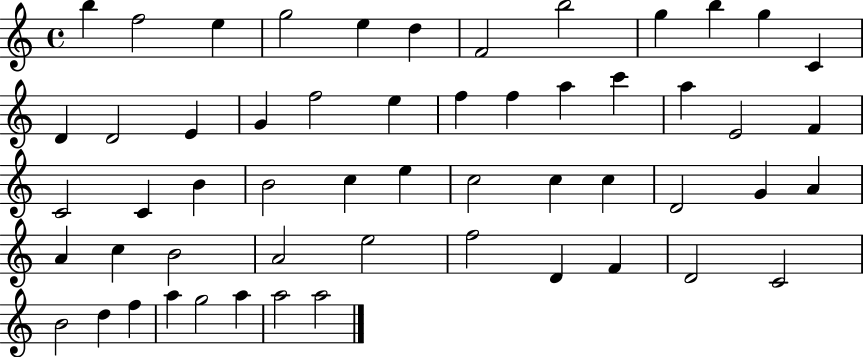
{
  \clef treble
  \time 4/4
  \defaultTimeSignature
  \key c \major
  b''4 f''2 e''4 | g''2 e''4 d''4 | f'2 b''2 | g''4 b''4 g''4 c'4 | \break d'4 d'2 e'4 | g'4 f''2 e''4 | f''4 f''4 a''4 c'''4 | a''4 e'2 f'4 | \break c'2 c'4 b'4 | b'2 c''4 e''4 | c''2 c''4 c''4 | d'2 g'4 a'4 | \break a'4 c''4 b'2 | a'2 e''2 | f''2 d'4 f'4 | d'2 c'2 | \break b'2 d''4 f''4 | a''4 g''2 a''4 | a''2 a''2 | \bar "|."
}